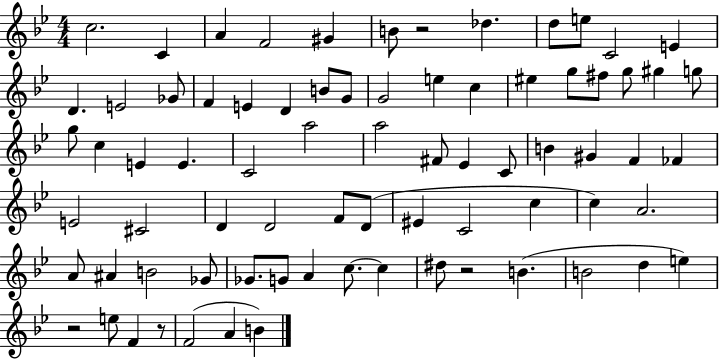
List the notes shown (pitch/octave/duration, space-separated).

C5/h. C4/q A4/q F4/h G#4/q B4/e R/h Db5/q. D5/e E5/e C4/h E4/q D4/q. E4/h Gb4/e F4/q E4/q D4/q B4/e G4/e G4/h E5/q C5/q E#5/q G5/e F#5/e G5/e G#5/q G5/e G5/e C5/q E4/q E4/q. C4/h A5/h A5/h F#4/e Eb4/q C4/e B4/q G#4/q F4/q Fb4/q E4/h C#4/h D4/q D4/h F4/e D4/e E#4/q C4/h C5/q C5/q A4/h. A4/e A#4/q B4/h Gb4/e Gb4/e. G4/e A4/q C5/e. C5/q D#5/e R/h B4/q. B4/h D5/q E5/q R/h E5/e F4/q R/e F4/h A4/q B4/q